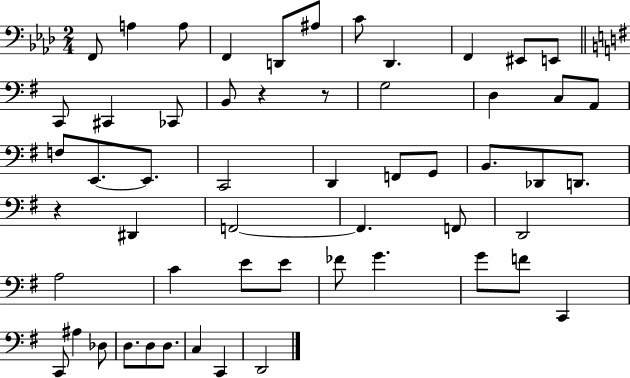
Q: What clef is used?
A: bass